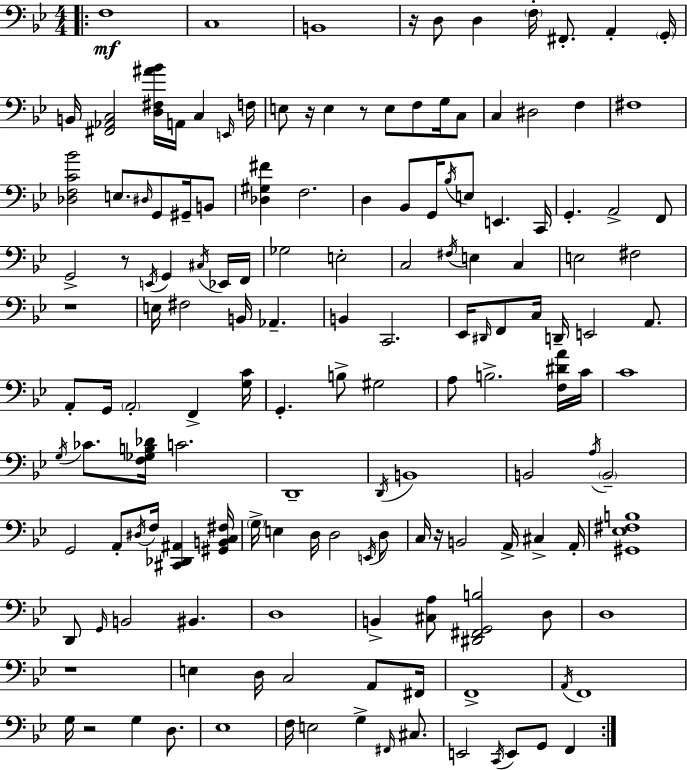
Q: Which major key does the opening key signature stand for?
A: Bb major